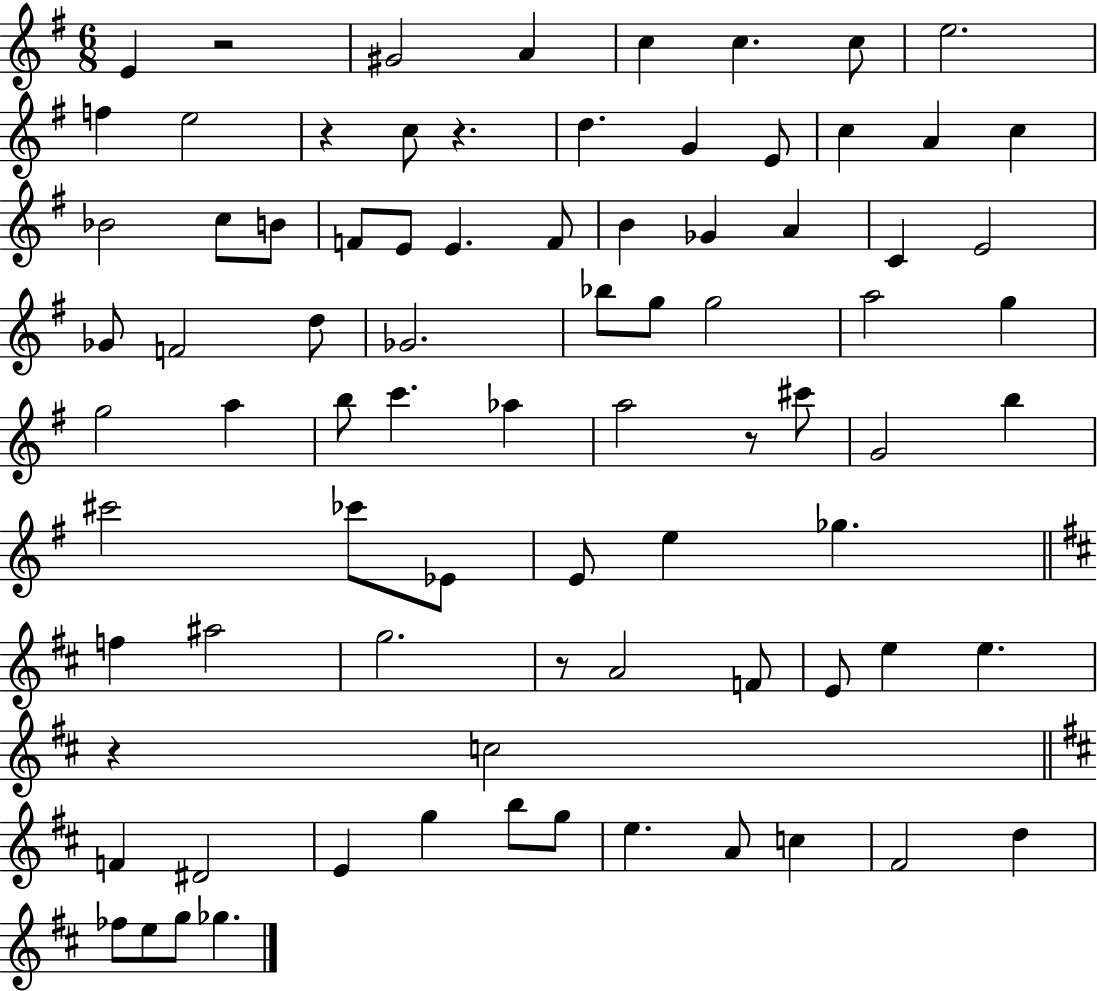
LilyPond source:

{
  \clef treble
  \numericTimeSignature
  \time 6/8
  \key g \major
  e'4 r2 | gis'2 a'4 | c''4 c''4. c''8 | e''2. | \break f''4 e''2 | r4 c''8 r4. | d''4. g'4 e'8 | c''4 a'4 c''4 | \break bes'2 c''8 b'8 | f'8 e'8 e'4. f'8 | b'4 ges'4 a'4 | c'4 e'2 | \break ges'8 f'2 d''8 | ges'2. | bes''8 g''8 g''2 | a''2 g''4 | \break g''2 a''4 | b''8 c'''4. aes''4 | a''2 r8 cis'''8 | g'2 b''4 | \break cis'''2 ces'''8 ees'8 | e'8 e''4 ges''4. | \bar "||" \break \key d \major f''4 ais''2 | g''2. | r8 a'2 f'8 | e'8 e''4 e''4. | \break r4 c''2 | \bar "||" \break \key d \major f'4 dis'2 | e'4 g''4 b''8 g''8 | e''4. a'8 c''4 | fis'2 d''4 | \break fes''8 e''8 g''8 ges''4. | \bar "|."
}